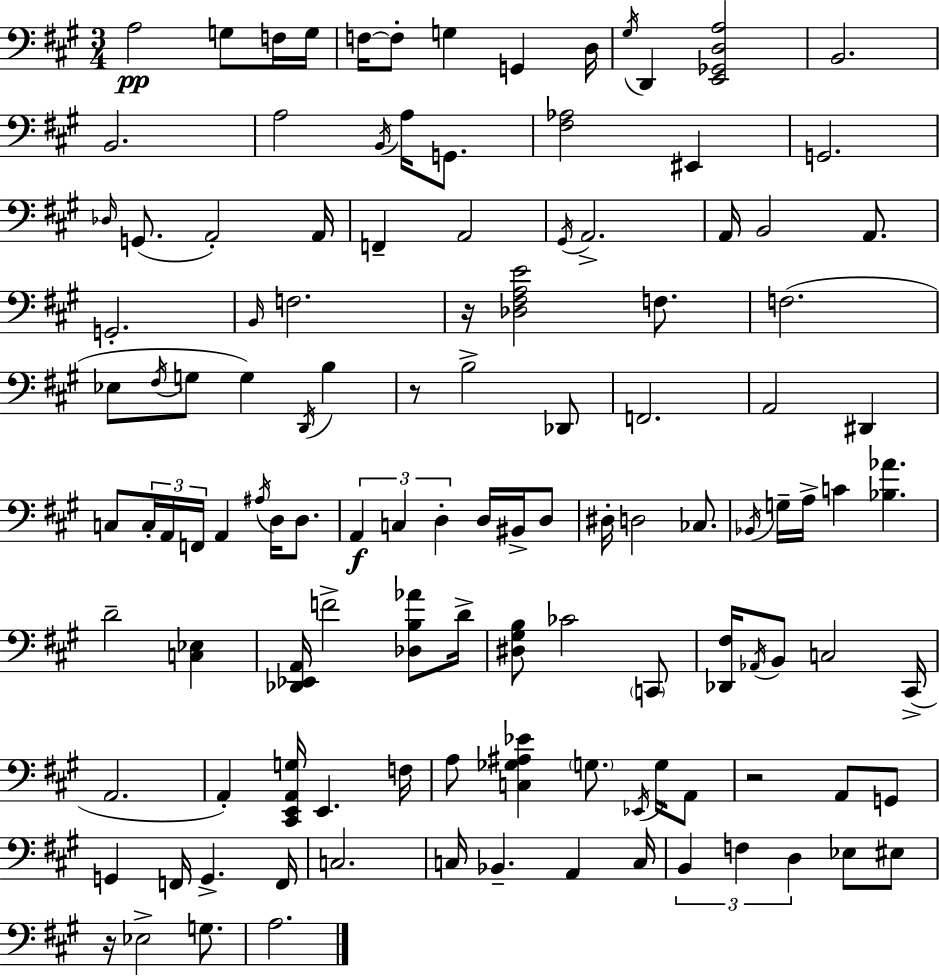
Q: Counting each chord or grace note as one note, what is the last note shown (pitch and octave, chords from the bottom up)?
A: A3